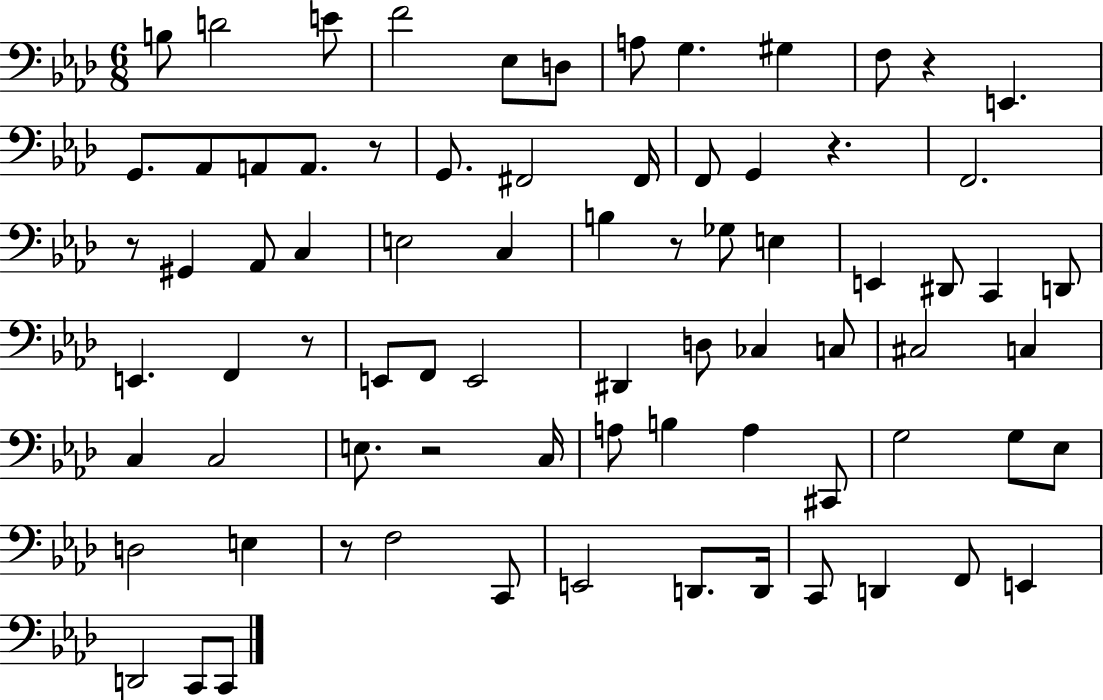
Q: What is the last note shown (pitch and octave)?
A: C2